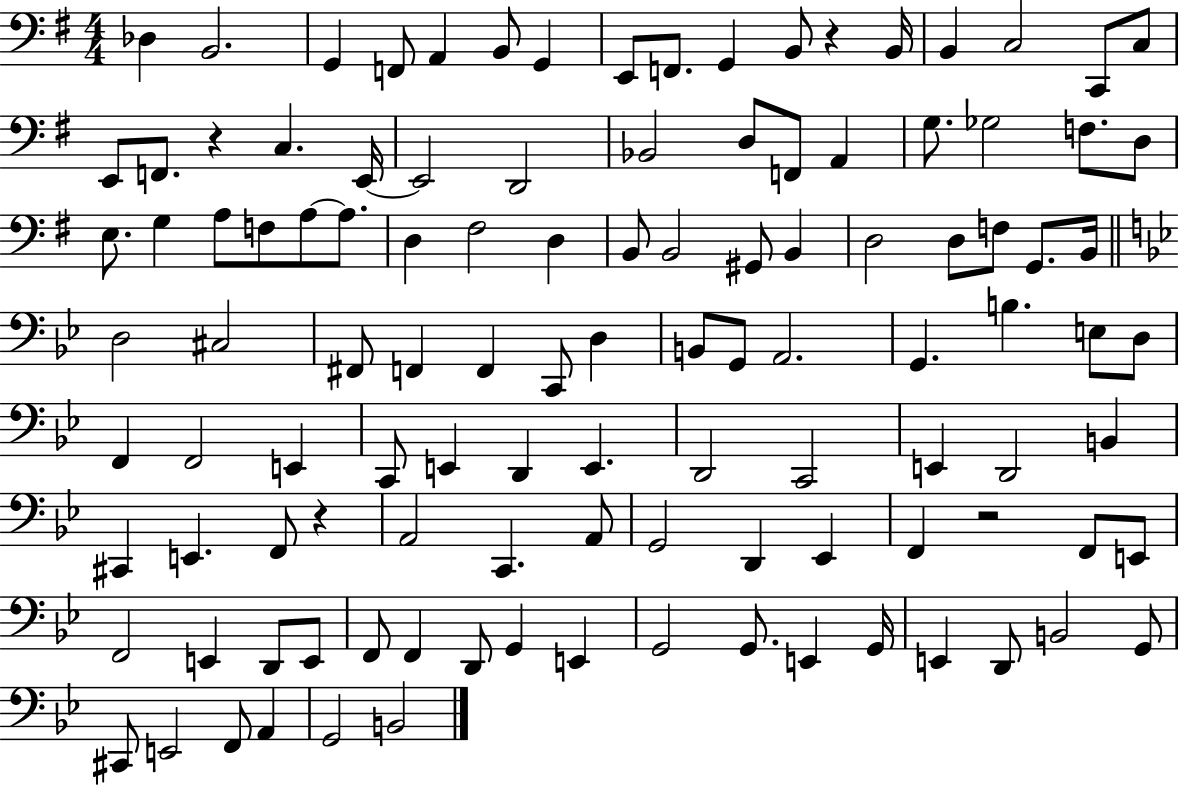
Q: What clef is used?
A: bass